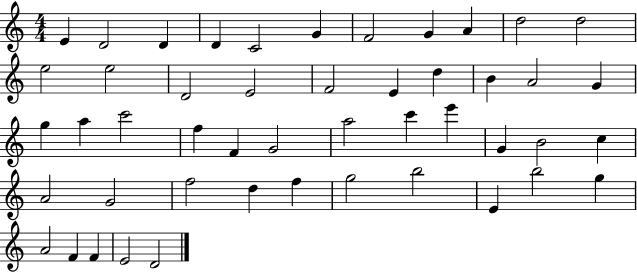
E4/q D4/h D4/q D4/q C4/h G4/q F4/h G4/q A4/q D5/h D5/h E5/h E5/h D4/h E4/h F4/h E4/q D5/q B4/q A4/h G4/q G5/q A5/q C6/h F5/q F4/q G4/h A5/h C6/q E6/q G4/q B4/h C5/q A4/h G4/h F5/h D5/q F5/q G5/h B5/h E4/q B5/h G5/q A4/h F4/q F4/q E4/h D4/h